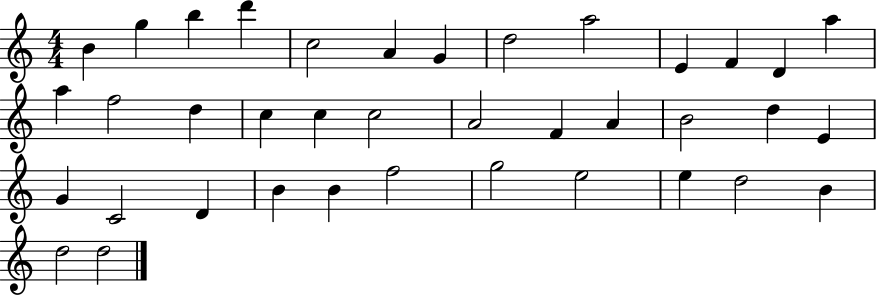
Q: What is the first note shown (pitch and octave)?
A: B4